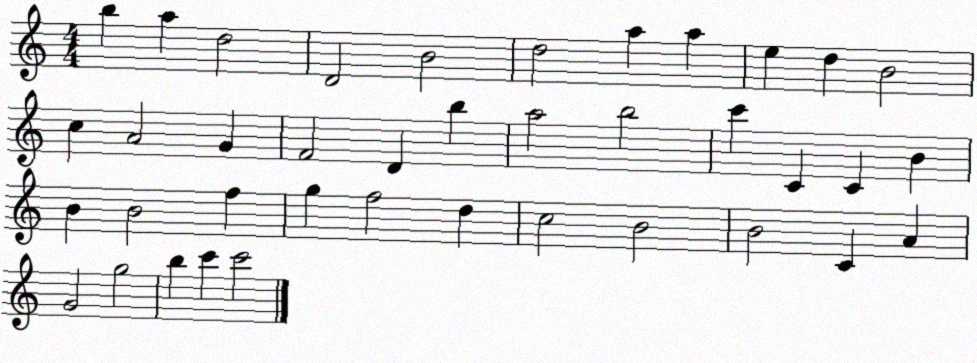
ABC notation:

X:1
T:
M:4/4
L:1/8
K:C
b2 a2 d4 | D4 B4 | d4 a2 a2 | e2 d2 B4 |
c2 A4 G2 | F4 D2 b2 | a4 b4 | c'2 C2 C2 B2 |
B2 B4 f2 | g2 f4 d2 | c4 B4 | B4 C2 A2 |
G4 g4 | b2 c'2 c'4 |]